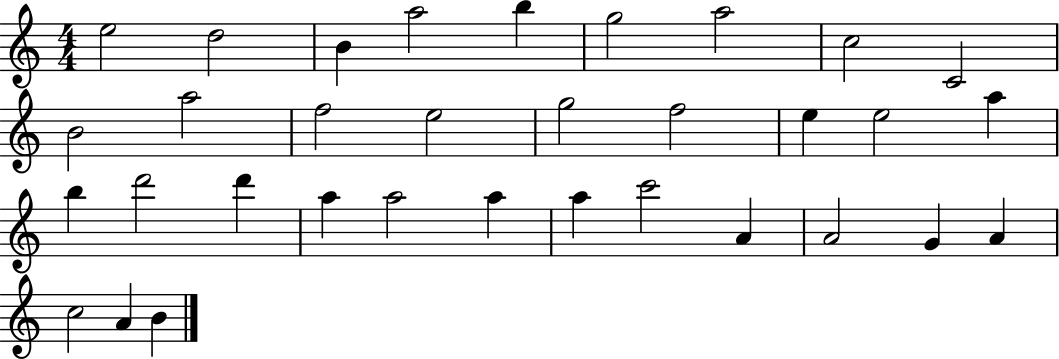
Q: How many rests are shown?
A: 0